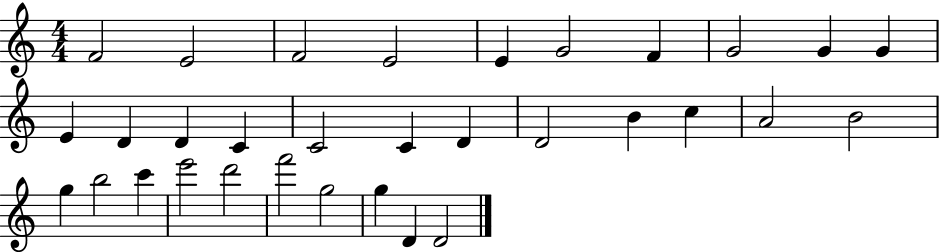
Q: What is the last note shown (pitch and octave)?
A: D4